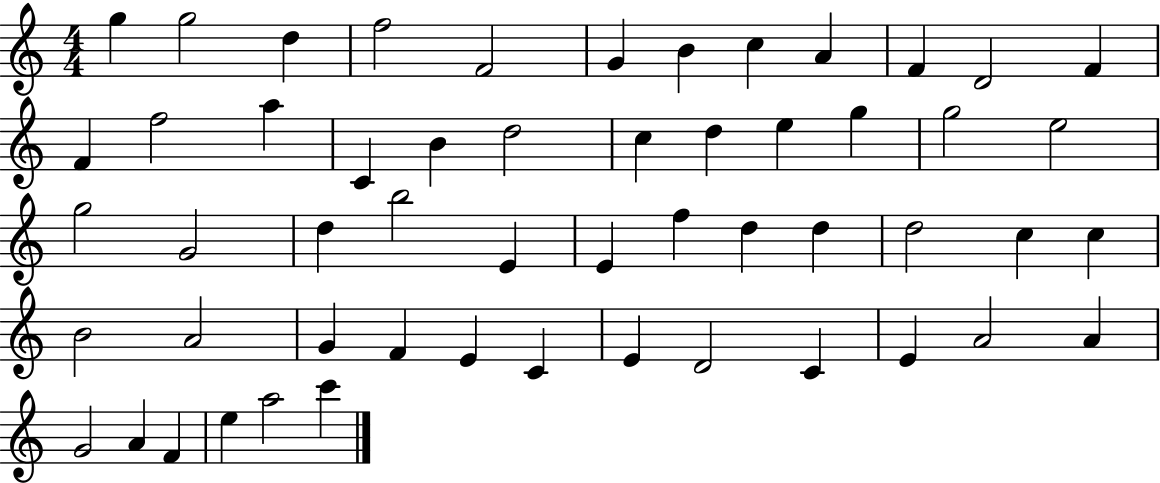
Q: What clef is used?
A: treble